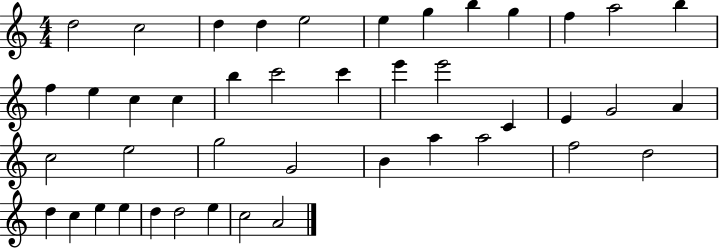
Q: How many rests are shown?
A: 0